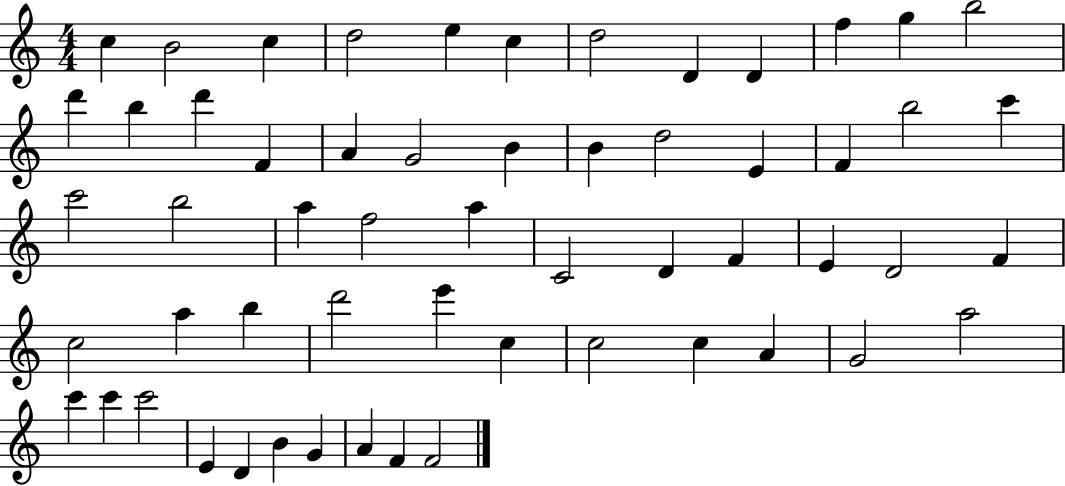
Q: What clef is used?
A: treble